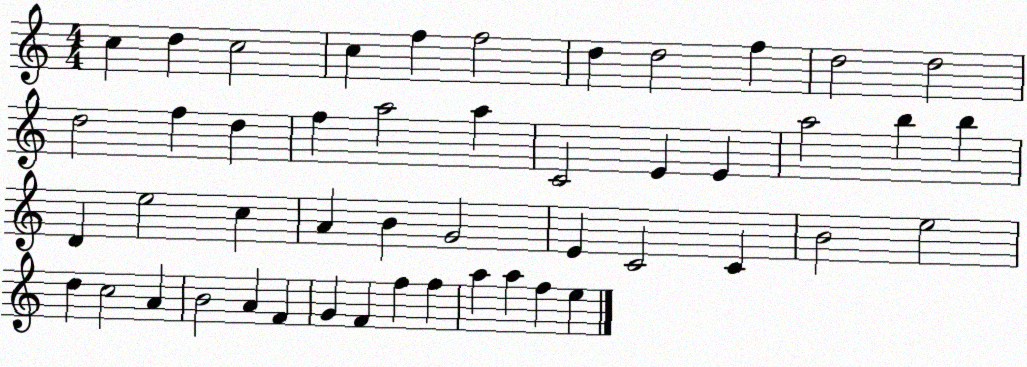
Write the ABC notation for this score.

X:1
T:
M:4/4
L:1/8
K:C
c2 d2 c4 | c2 f2 f4 | d2 d4 f2 | d4 d4 |
d4 f2 d2 | f2 a4 a2 | C4 E2 E2 | a4 b2 b2 |
D2 e4 c2 | A2 B2 G4 | E2 C4 C2 | B4 e4 |
d2 c4 A2 | B4 A2 F2 | G2 F2 f2 f2 | a2 a2 f2 e2 |]